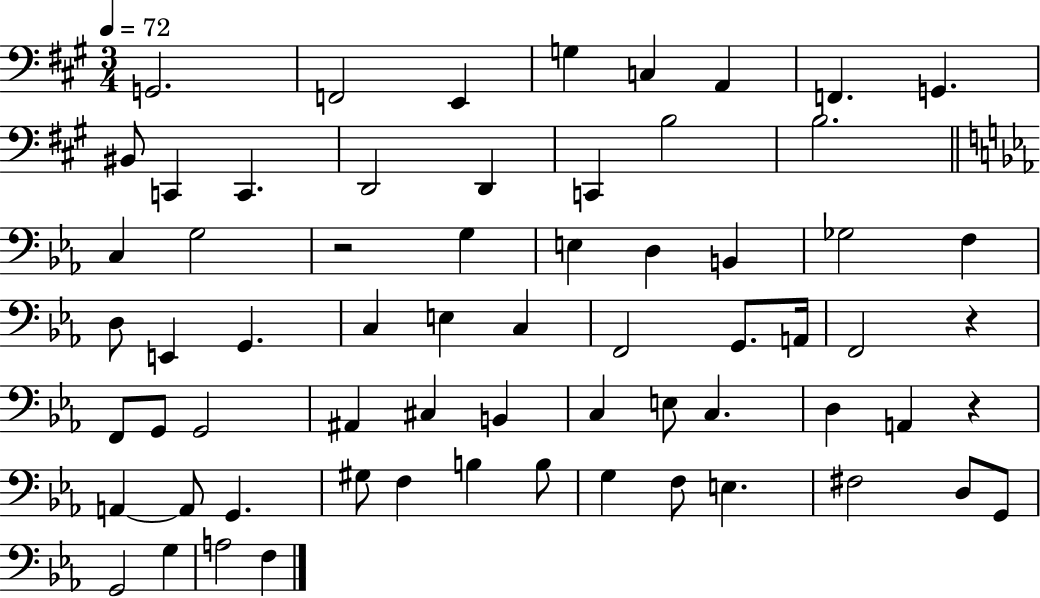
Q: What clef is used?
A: bass